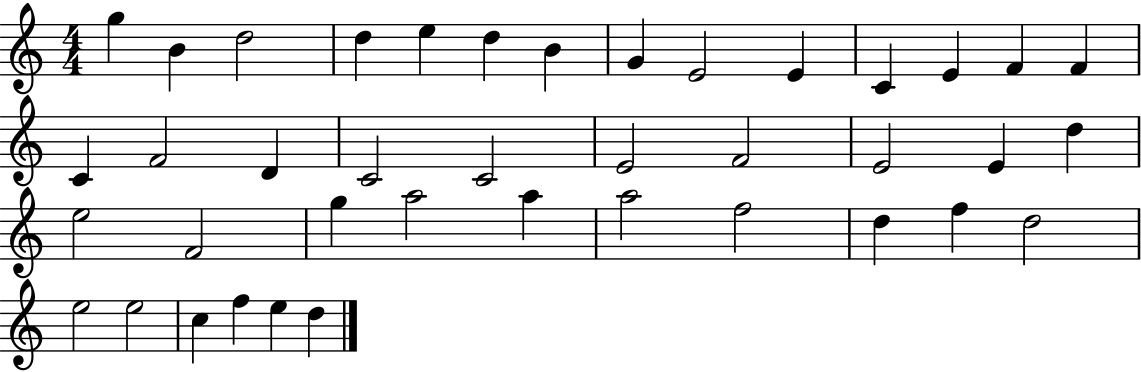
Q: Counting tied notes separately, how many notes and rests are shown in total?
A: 40